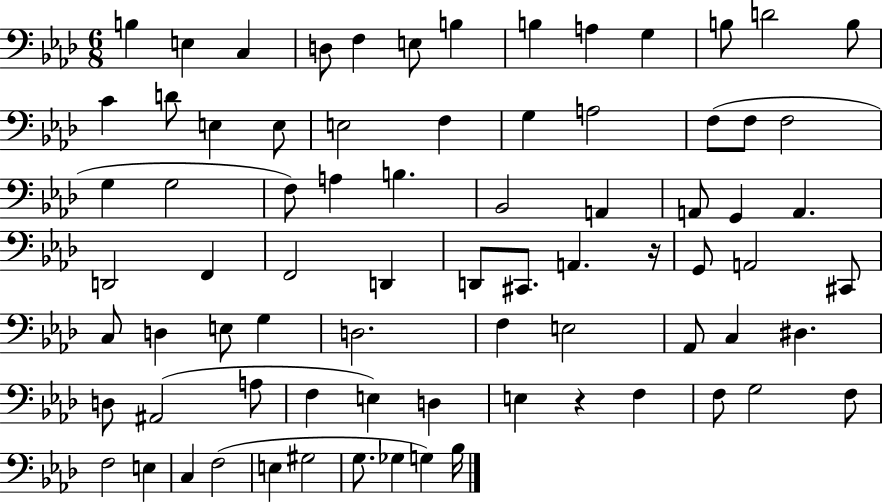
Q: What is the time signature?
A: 6/8